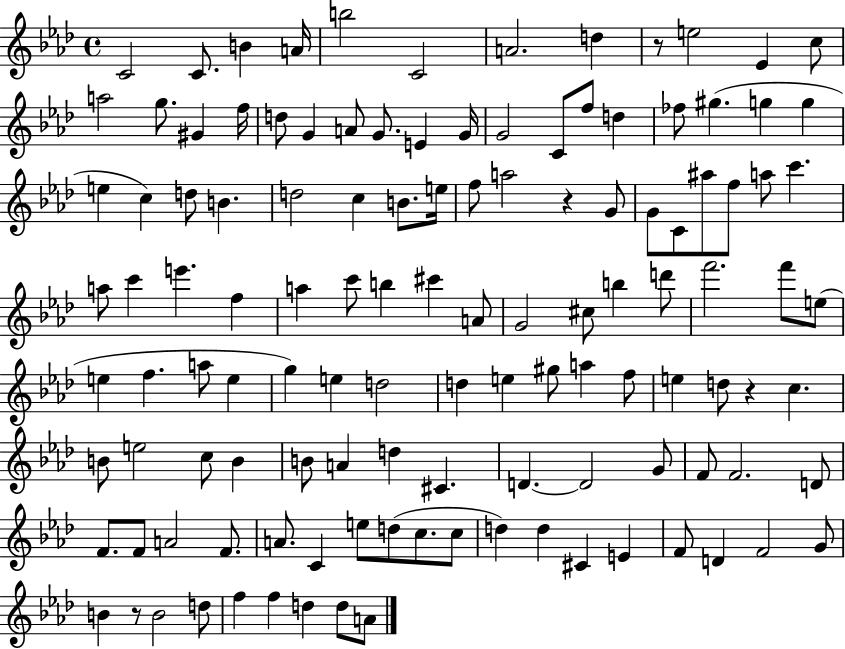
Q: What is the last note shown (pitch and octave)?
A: A4